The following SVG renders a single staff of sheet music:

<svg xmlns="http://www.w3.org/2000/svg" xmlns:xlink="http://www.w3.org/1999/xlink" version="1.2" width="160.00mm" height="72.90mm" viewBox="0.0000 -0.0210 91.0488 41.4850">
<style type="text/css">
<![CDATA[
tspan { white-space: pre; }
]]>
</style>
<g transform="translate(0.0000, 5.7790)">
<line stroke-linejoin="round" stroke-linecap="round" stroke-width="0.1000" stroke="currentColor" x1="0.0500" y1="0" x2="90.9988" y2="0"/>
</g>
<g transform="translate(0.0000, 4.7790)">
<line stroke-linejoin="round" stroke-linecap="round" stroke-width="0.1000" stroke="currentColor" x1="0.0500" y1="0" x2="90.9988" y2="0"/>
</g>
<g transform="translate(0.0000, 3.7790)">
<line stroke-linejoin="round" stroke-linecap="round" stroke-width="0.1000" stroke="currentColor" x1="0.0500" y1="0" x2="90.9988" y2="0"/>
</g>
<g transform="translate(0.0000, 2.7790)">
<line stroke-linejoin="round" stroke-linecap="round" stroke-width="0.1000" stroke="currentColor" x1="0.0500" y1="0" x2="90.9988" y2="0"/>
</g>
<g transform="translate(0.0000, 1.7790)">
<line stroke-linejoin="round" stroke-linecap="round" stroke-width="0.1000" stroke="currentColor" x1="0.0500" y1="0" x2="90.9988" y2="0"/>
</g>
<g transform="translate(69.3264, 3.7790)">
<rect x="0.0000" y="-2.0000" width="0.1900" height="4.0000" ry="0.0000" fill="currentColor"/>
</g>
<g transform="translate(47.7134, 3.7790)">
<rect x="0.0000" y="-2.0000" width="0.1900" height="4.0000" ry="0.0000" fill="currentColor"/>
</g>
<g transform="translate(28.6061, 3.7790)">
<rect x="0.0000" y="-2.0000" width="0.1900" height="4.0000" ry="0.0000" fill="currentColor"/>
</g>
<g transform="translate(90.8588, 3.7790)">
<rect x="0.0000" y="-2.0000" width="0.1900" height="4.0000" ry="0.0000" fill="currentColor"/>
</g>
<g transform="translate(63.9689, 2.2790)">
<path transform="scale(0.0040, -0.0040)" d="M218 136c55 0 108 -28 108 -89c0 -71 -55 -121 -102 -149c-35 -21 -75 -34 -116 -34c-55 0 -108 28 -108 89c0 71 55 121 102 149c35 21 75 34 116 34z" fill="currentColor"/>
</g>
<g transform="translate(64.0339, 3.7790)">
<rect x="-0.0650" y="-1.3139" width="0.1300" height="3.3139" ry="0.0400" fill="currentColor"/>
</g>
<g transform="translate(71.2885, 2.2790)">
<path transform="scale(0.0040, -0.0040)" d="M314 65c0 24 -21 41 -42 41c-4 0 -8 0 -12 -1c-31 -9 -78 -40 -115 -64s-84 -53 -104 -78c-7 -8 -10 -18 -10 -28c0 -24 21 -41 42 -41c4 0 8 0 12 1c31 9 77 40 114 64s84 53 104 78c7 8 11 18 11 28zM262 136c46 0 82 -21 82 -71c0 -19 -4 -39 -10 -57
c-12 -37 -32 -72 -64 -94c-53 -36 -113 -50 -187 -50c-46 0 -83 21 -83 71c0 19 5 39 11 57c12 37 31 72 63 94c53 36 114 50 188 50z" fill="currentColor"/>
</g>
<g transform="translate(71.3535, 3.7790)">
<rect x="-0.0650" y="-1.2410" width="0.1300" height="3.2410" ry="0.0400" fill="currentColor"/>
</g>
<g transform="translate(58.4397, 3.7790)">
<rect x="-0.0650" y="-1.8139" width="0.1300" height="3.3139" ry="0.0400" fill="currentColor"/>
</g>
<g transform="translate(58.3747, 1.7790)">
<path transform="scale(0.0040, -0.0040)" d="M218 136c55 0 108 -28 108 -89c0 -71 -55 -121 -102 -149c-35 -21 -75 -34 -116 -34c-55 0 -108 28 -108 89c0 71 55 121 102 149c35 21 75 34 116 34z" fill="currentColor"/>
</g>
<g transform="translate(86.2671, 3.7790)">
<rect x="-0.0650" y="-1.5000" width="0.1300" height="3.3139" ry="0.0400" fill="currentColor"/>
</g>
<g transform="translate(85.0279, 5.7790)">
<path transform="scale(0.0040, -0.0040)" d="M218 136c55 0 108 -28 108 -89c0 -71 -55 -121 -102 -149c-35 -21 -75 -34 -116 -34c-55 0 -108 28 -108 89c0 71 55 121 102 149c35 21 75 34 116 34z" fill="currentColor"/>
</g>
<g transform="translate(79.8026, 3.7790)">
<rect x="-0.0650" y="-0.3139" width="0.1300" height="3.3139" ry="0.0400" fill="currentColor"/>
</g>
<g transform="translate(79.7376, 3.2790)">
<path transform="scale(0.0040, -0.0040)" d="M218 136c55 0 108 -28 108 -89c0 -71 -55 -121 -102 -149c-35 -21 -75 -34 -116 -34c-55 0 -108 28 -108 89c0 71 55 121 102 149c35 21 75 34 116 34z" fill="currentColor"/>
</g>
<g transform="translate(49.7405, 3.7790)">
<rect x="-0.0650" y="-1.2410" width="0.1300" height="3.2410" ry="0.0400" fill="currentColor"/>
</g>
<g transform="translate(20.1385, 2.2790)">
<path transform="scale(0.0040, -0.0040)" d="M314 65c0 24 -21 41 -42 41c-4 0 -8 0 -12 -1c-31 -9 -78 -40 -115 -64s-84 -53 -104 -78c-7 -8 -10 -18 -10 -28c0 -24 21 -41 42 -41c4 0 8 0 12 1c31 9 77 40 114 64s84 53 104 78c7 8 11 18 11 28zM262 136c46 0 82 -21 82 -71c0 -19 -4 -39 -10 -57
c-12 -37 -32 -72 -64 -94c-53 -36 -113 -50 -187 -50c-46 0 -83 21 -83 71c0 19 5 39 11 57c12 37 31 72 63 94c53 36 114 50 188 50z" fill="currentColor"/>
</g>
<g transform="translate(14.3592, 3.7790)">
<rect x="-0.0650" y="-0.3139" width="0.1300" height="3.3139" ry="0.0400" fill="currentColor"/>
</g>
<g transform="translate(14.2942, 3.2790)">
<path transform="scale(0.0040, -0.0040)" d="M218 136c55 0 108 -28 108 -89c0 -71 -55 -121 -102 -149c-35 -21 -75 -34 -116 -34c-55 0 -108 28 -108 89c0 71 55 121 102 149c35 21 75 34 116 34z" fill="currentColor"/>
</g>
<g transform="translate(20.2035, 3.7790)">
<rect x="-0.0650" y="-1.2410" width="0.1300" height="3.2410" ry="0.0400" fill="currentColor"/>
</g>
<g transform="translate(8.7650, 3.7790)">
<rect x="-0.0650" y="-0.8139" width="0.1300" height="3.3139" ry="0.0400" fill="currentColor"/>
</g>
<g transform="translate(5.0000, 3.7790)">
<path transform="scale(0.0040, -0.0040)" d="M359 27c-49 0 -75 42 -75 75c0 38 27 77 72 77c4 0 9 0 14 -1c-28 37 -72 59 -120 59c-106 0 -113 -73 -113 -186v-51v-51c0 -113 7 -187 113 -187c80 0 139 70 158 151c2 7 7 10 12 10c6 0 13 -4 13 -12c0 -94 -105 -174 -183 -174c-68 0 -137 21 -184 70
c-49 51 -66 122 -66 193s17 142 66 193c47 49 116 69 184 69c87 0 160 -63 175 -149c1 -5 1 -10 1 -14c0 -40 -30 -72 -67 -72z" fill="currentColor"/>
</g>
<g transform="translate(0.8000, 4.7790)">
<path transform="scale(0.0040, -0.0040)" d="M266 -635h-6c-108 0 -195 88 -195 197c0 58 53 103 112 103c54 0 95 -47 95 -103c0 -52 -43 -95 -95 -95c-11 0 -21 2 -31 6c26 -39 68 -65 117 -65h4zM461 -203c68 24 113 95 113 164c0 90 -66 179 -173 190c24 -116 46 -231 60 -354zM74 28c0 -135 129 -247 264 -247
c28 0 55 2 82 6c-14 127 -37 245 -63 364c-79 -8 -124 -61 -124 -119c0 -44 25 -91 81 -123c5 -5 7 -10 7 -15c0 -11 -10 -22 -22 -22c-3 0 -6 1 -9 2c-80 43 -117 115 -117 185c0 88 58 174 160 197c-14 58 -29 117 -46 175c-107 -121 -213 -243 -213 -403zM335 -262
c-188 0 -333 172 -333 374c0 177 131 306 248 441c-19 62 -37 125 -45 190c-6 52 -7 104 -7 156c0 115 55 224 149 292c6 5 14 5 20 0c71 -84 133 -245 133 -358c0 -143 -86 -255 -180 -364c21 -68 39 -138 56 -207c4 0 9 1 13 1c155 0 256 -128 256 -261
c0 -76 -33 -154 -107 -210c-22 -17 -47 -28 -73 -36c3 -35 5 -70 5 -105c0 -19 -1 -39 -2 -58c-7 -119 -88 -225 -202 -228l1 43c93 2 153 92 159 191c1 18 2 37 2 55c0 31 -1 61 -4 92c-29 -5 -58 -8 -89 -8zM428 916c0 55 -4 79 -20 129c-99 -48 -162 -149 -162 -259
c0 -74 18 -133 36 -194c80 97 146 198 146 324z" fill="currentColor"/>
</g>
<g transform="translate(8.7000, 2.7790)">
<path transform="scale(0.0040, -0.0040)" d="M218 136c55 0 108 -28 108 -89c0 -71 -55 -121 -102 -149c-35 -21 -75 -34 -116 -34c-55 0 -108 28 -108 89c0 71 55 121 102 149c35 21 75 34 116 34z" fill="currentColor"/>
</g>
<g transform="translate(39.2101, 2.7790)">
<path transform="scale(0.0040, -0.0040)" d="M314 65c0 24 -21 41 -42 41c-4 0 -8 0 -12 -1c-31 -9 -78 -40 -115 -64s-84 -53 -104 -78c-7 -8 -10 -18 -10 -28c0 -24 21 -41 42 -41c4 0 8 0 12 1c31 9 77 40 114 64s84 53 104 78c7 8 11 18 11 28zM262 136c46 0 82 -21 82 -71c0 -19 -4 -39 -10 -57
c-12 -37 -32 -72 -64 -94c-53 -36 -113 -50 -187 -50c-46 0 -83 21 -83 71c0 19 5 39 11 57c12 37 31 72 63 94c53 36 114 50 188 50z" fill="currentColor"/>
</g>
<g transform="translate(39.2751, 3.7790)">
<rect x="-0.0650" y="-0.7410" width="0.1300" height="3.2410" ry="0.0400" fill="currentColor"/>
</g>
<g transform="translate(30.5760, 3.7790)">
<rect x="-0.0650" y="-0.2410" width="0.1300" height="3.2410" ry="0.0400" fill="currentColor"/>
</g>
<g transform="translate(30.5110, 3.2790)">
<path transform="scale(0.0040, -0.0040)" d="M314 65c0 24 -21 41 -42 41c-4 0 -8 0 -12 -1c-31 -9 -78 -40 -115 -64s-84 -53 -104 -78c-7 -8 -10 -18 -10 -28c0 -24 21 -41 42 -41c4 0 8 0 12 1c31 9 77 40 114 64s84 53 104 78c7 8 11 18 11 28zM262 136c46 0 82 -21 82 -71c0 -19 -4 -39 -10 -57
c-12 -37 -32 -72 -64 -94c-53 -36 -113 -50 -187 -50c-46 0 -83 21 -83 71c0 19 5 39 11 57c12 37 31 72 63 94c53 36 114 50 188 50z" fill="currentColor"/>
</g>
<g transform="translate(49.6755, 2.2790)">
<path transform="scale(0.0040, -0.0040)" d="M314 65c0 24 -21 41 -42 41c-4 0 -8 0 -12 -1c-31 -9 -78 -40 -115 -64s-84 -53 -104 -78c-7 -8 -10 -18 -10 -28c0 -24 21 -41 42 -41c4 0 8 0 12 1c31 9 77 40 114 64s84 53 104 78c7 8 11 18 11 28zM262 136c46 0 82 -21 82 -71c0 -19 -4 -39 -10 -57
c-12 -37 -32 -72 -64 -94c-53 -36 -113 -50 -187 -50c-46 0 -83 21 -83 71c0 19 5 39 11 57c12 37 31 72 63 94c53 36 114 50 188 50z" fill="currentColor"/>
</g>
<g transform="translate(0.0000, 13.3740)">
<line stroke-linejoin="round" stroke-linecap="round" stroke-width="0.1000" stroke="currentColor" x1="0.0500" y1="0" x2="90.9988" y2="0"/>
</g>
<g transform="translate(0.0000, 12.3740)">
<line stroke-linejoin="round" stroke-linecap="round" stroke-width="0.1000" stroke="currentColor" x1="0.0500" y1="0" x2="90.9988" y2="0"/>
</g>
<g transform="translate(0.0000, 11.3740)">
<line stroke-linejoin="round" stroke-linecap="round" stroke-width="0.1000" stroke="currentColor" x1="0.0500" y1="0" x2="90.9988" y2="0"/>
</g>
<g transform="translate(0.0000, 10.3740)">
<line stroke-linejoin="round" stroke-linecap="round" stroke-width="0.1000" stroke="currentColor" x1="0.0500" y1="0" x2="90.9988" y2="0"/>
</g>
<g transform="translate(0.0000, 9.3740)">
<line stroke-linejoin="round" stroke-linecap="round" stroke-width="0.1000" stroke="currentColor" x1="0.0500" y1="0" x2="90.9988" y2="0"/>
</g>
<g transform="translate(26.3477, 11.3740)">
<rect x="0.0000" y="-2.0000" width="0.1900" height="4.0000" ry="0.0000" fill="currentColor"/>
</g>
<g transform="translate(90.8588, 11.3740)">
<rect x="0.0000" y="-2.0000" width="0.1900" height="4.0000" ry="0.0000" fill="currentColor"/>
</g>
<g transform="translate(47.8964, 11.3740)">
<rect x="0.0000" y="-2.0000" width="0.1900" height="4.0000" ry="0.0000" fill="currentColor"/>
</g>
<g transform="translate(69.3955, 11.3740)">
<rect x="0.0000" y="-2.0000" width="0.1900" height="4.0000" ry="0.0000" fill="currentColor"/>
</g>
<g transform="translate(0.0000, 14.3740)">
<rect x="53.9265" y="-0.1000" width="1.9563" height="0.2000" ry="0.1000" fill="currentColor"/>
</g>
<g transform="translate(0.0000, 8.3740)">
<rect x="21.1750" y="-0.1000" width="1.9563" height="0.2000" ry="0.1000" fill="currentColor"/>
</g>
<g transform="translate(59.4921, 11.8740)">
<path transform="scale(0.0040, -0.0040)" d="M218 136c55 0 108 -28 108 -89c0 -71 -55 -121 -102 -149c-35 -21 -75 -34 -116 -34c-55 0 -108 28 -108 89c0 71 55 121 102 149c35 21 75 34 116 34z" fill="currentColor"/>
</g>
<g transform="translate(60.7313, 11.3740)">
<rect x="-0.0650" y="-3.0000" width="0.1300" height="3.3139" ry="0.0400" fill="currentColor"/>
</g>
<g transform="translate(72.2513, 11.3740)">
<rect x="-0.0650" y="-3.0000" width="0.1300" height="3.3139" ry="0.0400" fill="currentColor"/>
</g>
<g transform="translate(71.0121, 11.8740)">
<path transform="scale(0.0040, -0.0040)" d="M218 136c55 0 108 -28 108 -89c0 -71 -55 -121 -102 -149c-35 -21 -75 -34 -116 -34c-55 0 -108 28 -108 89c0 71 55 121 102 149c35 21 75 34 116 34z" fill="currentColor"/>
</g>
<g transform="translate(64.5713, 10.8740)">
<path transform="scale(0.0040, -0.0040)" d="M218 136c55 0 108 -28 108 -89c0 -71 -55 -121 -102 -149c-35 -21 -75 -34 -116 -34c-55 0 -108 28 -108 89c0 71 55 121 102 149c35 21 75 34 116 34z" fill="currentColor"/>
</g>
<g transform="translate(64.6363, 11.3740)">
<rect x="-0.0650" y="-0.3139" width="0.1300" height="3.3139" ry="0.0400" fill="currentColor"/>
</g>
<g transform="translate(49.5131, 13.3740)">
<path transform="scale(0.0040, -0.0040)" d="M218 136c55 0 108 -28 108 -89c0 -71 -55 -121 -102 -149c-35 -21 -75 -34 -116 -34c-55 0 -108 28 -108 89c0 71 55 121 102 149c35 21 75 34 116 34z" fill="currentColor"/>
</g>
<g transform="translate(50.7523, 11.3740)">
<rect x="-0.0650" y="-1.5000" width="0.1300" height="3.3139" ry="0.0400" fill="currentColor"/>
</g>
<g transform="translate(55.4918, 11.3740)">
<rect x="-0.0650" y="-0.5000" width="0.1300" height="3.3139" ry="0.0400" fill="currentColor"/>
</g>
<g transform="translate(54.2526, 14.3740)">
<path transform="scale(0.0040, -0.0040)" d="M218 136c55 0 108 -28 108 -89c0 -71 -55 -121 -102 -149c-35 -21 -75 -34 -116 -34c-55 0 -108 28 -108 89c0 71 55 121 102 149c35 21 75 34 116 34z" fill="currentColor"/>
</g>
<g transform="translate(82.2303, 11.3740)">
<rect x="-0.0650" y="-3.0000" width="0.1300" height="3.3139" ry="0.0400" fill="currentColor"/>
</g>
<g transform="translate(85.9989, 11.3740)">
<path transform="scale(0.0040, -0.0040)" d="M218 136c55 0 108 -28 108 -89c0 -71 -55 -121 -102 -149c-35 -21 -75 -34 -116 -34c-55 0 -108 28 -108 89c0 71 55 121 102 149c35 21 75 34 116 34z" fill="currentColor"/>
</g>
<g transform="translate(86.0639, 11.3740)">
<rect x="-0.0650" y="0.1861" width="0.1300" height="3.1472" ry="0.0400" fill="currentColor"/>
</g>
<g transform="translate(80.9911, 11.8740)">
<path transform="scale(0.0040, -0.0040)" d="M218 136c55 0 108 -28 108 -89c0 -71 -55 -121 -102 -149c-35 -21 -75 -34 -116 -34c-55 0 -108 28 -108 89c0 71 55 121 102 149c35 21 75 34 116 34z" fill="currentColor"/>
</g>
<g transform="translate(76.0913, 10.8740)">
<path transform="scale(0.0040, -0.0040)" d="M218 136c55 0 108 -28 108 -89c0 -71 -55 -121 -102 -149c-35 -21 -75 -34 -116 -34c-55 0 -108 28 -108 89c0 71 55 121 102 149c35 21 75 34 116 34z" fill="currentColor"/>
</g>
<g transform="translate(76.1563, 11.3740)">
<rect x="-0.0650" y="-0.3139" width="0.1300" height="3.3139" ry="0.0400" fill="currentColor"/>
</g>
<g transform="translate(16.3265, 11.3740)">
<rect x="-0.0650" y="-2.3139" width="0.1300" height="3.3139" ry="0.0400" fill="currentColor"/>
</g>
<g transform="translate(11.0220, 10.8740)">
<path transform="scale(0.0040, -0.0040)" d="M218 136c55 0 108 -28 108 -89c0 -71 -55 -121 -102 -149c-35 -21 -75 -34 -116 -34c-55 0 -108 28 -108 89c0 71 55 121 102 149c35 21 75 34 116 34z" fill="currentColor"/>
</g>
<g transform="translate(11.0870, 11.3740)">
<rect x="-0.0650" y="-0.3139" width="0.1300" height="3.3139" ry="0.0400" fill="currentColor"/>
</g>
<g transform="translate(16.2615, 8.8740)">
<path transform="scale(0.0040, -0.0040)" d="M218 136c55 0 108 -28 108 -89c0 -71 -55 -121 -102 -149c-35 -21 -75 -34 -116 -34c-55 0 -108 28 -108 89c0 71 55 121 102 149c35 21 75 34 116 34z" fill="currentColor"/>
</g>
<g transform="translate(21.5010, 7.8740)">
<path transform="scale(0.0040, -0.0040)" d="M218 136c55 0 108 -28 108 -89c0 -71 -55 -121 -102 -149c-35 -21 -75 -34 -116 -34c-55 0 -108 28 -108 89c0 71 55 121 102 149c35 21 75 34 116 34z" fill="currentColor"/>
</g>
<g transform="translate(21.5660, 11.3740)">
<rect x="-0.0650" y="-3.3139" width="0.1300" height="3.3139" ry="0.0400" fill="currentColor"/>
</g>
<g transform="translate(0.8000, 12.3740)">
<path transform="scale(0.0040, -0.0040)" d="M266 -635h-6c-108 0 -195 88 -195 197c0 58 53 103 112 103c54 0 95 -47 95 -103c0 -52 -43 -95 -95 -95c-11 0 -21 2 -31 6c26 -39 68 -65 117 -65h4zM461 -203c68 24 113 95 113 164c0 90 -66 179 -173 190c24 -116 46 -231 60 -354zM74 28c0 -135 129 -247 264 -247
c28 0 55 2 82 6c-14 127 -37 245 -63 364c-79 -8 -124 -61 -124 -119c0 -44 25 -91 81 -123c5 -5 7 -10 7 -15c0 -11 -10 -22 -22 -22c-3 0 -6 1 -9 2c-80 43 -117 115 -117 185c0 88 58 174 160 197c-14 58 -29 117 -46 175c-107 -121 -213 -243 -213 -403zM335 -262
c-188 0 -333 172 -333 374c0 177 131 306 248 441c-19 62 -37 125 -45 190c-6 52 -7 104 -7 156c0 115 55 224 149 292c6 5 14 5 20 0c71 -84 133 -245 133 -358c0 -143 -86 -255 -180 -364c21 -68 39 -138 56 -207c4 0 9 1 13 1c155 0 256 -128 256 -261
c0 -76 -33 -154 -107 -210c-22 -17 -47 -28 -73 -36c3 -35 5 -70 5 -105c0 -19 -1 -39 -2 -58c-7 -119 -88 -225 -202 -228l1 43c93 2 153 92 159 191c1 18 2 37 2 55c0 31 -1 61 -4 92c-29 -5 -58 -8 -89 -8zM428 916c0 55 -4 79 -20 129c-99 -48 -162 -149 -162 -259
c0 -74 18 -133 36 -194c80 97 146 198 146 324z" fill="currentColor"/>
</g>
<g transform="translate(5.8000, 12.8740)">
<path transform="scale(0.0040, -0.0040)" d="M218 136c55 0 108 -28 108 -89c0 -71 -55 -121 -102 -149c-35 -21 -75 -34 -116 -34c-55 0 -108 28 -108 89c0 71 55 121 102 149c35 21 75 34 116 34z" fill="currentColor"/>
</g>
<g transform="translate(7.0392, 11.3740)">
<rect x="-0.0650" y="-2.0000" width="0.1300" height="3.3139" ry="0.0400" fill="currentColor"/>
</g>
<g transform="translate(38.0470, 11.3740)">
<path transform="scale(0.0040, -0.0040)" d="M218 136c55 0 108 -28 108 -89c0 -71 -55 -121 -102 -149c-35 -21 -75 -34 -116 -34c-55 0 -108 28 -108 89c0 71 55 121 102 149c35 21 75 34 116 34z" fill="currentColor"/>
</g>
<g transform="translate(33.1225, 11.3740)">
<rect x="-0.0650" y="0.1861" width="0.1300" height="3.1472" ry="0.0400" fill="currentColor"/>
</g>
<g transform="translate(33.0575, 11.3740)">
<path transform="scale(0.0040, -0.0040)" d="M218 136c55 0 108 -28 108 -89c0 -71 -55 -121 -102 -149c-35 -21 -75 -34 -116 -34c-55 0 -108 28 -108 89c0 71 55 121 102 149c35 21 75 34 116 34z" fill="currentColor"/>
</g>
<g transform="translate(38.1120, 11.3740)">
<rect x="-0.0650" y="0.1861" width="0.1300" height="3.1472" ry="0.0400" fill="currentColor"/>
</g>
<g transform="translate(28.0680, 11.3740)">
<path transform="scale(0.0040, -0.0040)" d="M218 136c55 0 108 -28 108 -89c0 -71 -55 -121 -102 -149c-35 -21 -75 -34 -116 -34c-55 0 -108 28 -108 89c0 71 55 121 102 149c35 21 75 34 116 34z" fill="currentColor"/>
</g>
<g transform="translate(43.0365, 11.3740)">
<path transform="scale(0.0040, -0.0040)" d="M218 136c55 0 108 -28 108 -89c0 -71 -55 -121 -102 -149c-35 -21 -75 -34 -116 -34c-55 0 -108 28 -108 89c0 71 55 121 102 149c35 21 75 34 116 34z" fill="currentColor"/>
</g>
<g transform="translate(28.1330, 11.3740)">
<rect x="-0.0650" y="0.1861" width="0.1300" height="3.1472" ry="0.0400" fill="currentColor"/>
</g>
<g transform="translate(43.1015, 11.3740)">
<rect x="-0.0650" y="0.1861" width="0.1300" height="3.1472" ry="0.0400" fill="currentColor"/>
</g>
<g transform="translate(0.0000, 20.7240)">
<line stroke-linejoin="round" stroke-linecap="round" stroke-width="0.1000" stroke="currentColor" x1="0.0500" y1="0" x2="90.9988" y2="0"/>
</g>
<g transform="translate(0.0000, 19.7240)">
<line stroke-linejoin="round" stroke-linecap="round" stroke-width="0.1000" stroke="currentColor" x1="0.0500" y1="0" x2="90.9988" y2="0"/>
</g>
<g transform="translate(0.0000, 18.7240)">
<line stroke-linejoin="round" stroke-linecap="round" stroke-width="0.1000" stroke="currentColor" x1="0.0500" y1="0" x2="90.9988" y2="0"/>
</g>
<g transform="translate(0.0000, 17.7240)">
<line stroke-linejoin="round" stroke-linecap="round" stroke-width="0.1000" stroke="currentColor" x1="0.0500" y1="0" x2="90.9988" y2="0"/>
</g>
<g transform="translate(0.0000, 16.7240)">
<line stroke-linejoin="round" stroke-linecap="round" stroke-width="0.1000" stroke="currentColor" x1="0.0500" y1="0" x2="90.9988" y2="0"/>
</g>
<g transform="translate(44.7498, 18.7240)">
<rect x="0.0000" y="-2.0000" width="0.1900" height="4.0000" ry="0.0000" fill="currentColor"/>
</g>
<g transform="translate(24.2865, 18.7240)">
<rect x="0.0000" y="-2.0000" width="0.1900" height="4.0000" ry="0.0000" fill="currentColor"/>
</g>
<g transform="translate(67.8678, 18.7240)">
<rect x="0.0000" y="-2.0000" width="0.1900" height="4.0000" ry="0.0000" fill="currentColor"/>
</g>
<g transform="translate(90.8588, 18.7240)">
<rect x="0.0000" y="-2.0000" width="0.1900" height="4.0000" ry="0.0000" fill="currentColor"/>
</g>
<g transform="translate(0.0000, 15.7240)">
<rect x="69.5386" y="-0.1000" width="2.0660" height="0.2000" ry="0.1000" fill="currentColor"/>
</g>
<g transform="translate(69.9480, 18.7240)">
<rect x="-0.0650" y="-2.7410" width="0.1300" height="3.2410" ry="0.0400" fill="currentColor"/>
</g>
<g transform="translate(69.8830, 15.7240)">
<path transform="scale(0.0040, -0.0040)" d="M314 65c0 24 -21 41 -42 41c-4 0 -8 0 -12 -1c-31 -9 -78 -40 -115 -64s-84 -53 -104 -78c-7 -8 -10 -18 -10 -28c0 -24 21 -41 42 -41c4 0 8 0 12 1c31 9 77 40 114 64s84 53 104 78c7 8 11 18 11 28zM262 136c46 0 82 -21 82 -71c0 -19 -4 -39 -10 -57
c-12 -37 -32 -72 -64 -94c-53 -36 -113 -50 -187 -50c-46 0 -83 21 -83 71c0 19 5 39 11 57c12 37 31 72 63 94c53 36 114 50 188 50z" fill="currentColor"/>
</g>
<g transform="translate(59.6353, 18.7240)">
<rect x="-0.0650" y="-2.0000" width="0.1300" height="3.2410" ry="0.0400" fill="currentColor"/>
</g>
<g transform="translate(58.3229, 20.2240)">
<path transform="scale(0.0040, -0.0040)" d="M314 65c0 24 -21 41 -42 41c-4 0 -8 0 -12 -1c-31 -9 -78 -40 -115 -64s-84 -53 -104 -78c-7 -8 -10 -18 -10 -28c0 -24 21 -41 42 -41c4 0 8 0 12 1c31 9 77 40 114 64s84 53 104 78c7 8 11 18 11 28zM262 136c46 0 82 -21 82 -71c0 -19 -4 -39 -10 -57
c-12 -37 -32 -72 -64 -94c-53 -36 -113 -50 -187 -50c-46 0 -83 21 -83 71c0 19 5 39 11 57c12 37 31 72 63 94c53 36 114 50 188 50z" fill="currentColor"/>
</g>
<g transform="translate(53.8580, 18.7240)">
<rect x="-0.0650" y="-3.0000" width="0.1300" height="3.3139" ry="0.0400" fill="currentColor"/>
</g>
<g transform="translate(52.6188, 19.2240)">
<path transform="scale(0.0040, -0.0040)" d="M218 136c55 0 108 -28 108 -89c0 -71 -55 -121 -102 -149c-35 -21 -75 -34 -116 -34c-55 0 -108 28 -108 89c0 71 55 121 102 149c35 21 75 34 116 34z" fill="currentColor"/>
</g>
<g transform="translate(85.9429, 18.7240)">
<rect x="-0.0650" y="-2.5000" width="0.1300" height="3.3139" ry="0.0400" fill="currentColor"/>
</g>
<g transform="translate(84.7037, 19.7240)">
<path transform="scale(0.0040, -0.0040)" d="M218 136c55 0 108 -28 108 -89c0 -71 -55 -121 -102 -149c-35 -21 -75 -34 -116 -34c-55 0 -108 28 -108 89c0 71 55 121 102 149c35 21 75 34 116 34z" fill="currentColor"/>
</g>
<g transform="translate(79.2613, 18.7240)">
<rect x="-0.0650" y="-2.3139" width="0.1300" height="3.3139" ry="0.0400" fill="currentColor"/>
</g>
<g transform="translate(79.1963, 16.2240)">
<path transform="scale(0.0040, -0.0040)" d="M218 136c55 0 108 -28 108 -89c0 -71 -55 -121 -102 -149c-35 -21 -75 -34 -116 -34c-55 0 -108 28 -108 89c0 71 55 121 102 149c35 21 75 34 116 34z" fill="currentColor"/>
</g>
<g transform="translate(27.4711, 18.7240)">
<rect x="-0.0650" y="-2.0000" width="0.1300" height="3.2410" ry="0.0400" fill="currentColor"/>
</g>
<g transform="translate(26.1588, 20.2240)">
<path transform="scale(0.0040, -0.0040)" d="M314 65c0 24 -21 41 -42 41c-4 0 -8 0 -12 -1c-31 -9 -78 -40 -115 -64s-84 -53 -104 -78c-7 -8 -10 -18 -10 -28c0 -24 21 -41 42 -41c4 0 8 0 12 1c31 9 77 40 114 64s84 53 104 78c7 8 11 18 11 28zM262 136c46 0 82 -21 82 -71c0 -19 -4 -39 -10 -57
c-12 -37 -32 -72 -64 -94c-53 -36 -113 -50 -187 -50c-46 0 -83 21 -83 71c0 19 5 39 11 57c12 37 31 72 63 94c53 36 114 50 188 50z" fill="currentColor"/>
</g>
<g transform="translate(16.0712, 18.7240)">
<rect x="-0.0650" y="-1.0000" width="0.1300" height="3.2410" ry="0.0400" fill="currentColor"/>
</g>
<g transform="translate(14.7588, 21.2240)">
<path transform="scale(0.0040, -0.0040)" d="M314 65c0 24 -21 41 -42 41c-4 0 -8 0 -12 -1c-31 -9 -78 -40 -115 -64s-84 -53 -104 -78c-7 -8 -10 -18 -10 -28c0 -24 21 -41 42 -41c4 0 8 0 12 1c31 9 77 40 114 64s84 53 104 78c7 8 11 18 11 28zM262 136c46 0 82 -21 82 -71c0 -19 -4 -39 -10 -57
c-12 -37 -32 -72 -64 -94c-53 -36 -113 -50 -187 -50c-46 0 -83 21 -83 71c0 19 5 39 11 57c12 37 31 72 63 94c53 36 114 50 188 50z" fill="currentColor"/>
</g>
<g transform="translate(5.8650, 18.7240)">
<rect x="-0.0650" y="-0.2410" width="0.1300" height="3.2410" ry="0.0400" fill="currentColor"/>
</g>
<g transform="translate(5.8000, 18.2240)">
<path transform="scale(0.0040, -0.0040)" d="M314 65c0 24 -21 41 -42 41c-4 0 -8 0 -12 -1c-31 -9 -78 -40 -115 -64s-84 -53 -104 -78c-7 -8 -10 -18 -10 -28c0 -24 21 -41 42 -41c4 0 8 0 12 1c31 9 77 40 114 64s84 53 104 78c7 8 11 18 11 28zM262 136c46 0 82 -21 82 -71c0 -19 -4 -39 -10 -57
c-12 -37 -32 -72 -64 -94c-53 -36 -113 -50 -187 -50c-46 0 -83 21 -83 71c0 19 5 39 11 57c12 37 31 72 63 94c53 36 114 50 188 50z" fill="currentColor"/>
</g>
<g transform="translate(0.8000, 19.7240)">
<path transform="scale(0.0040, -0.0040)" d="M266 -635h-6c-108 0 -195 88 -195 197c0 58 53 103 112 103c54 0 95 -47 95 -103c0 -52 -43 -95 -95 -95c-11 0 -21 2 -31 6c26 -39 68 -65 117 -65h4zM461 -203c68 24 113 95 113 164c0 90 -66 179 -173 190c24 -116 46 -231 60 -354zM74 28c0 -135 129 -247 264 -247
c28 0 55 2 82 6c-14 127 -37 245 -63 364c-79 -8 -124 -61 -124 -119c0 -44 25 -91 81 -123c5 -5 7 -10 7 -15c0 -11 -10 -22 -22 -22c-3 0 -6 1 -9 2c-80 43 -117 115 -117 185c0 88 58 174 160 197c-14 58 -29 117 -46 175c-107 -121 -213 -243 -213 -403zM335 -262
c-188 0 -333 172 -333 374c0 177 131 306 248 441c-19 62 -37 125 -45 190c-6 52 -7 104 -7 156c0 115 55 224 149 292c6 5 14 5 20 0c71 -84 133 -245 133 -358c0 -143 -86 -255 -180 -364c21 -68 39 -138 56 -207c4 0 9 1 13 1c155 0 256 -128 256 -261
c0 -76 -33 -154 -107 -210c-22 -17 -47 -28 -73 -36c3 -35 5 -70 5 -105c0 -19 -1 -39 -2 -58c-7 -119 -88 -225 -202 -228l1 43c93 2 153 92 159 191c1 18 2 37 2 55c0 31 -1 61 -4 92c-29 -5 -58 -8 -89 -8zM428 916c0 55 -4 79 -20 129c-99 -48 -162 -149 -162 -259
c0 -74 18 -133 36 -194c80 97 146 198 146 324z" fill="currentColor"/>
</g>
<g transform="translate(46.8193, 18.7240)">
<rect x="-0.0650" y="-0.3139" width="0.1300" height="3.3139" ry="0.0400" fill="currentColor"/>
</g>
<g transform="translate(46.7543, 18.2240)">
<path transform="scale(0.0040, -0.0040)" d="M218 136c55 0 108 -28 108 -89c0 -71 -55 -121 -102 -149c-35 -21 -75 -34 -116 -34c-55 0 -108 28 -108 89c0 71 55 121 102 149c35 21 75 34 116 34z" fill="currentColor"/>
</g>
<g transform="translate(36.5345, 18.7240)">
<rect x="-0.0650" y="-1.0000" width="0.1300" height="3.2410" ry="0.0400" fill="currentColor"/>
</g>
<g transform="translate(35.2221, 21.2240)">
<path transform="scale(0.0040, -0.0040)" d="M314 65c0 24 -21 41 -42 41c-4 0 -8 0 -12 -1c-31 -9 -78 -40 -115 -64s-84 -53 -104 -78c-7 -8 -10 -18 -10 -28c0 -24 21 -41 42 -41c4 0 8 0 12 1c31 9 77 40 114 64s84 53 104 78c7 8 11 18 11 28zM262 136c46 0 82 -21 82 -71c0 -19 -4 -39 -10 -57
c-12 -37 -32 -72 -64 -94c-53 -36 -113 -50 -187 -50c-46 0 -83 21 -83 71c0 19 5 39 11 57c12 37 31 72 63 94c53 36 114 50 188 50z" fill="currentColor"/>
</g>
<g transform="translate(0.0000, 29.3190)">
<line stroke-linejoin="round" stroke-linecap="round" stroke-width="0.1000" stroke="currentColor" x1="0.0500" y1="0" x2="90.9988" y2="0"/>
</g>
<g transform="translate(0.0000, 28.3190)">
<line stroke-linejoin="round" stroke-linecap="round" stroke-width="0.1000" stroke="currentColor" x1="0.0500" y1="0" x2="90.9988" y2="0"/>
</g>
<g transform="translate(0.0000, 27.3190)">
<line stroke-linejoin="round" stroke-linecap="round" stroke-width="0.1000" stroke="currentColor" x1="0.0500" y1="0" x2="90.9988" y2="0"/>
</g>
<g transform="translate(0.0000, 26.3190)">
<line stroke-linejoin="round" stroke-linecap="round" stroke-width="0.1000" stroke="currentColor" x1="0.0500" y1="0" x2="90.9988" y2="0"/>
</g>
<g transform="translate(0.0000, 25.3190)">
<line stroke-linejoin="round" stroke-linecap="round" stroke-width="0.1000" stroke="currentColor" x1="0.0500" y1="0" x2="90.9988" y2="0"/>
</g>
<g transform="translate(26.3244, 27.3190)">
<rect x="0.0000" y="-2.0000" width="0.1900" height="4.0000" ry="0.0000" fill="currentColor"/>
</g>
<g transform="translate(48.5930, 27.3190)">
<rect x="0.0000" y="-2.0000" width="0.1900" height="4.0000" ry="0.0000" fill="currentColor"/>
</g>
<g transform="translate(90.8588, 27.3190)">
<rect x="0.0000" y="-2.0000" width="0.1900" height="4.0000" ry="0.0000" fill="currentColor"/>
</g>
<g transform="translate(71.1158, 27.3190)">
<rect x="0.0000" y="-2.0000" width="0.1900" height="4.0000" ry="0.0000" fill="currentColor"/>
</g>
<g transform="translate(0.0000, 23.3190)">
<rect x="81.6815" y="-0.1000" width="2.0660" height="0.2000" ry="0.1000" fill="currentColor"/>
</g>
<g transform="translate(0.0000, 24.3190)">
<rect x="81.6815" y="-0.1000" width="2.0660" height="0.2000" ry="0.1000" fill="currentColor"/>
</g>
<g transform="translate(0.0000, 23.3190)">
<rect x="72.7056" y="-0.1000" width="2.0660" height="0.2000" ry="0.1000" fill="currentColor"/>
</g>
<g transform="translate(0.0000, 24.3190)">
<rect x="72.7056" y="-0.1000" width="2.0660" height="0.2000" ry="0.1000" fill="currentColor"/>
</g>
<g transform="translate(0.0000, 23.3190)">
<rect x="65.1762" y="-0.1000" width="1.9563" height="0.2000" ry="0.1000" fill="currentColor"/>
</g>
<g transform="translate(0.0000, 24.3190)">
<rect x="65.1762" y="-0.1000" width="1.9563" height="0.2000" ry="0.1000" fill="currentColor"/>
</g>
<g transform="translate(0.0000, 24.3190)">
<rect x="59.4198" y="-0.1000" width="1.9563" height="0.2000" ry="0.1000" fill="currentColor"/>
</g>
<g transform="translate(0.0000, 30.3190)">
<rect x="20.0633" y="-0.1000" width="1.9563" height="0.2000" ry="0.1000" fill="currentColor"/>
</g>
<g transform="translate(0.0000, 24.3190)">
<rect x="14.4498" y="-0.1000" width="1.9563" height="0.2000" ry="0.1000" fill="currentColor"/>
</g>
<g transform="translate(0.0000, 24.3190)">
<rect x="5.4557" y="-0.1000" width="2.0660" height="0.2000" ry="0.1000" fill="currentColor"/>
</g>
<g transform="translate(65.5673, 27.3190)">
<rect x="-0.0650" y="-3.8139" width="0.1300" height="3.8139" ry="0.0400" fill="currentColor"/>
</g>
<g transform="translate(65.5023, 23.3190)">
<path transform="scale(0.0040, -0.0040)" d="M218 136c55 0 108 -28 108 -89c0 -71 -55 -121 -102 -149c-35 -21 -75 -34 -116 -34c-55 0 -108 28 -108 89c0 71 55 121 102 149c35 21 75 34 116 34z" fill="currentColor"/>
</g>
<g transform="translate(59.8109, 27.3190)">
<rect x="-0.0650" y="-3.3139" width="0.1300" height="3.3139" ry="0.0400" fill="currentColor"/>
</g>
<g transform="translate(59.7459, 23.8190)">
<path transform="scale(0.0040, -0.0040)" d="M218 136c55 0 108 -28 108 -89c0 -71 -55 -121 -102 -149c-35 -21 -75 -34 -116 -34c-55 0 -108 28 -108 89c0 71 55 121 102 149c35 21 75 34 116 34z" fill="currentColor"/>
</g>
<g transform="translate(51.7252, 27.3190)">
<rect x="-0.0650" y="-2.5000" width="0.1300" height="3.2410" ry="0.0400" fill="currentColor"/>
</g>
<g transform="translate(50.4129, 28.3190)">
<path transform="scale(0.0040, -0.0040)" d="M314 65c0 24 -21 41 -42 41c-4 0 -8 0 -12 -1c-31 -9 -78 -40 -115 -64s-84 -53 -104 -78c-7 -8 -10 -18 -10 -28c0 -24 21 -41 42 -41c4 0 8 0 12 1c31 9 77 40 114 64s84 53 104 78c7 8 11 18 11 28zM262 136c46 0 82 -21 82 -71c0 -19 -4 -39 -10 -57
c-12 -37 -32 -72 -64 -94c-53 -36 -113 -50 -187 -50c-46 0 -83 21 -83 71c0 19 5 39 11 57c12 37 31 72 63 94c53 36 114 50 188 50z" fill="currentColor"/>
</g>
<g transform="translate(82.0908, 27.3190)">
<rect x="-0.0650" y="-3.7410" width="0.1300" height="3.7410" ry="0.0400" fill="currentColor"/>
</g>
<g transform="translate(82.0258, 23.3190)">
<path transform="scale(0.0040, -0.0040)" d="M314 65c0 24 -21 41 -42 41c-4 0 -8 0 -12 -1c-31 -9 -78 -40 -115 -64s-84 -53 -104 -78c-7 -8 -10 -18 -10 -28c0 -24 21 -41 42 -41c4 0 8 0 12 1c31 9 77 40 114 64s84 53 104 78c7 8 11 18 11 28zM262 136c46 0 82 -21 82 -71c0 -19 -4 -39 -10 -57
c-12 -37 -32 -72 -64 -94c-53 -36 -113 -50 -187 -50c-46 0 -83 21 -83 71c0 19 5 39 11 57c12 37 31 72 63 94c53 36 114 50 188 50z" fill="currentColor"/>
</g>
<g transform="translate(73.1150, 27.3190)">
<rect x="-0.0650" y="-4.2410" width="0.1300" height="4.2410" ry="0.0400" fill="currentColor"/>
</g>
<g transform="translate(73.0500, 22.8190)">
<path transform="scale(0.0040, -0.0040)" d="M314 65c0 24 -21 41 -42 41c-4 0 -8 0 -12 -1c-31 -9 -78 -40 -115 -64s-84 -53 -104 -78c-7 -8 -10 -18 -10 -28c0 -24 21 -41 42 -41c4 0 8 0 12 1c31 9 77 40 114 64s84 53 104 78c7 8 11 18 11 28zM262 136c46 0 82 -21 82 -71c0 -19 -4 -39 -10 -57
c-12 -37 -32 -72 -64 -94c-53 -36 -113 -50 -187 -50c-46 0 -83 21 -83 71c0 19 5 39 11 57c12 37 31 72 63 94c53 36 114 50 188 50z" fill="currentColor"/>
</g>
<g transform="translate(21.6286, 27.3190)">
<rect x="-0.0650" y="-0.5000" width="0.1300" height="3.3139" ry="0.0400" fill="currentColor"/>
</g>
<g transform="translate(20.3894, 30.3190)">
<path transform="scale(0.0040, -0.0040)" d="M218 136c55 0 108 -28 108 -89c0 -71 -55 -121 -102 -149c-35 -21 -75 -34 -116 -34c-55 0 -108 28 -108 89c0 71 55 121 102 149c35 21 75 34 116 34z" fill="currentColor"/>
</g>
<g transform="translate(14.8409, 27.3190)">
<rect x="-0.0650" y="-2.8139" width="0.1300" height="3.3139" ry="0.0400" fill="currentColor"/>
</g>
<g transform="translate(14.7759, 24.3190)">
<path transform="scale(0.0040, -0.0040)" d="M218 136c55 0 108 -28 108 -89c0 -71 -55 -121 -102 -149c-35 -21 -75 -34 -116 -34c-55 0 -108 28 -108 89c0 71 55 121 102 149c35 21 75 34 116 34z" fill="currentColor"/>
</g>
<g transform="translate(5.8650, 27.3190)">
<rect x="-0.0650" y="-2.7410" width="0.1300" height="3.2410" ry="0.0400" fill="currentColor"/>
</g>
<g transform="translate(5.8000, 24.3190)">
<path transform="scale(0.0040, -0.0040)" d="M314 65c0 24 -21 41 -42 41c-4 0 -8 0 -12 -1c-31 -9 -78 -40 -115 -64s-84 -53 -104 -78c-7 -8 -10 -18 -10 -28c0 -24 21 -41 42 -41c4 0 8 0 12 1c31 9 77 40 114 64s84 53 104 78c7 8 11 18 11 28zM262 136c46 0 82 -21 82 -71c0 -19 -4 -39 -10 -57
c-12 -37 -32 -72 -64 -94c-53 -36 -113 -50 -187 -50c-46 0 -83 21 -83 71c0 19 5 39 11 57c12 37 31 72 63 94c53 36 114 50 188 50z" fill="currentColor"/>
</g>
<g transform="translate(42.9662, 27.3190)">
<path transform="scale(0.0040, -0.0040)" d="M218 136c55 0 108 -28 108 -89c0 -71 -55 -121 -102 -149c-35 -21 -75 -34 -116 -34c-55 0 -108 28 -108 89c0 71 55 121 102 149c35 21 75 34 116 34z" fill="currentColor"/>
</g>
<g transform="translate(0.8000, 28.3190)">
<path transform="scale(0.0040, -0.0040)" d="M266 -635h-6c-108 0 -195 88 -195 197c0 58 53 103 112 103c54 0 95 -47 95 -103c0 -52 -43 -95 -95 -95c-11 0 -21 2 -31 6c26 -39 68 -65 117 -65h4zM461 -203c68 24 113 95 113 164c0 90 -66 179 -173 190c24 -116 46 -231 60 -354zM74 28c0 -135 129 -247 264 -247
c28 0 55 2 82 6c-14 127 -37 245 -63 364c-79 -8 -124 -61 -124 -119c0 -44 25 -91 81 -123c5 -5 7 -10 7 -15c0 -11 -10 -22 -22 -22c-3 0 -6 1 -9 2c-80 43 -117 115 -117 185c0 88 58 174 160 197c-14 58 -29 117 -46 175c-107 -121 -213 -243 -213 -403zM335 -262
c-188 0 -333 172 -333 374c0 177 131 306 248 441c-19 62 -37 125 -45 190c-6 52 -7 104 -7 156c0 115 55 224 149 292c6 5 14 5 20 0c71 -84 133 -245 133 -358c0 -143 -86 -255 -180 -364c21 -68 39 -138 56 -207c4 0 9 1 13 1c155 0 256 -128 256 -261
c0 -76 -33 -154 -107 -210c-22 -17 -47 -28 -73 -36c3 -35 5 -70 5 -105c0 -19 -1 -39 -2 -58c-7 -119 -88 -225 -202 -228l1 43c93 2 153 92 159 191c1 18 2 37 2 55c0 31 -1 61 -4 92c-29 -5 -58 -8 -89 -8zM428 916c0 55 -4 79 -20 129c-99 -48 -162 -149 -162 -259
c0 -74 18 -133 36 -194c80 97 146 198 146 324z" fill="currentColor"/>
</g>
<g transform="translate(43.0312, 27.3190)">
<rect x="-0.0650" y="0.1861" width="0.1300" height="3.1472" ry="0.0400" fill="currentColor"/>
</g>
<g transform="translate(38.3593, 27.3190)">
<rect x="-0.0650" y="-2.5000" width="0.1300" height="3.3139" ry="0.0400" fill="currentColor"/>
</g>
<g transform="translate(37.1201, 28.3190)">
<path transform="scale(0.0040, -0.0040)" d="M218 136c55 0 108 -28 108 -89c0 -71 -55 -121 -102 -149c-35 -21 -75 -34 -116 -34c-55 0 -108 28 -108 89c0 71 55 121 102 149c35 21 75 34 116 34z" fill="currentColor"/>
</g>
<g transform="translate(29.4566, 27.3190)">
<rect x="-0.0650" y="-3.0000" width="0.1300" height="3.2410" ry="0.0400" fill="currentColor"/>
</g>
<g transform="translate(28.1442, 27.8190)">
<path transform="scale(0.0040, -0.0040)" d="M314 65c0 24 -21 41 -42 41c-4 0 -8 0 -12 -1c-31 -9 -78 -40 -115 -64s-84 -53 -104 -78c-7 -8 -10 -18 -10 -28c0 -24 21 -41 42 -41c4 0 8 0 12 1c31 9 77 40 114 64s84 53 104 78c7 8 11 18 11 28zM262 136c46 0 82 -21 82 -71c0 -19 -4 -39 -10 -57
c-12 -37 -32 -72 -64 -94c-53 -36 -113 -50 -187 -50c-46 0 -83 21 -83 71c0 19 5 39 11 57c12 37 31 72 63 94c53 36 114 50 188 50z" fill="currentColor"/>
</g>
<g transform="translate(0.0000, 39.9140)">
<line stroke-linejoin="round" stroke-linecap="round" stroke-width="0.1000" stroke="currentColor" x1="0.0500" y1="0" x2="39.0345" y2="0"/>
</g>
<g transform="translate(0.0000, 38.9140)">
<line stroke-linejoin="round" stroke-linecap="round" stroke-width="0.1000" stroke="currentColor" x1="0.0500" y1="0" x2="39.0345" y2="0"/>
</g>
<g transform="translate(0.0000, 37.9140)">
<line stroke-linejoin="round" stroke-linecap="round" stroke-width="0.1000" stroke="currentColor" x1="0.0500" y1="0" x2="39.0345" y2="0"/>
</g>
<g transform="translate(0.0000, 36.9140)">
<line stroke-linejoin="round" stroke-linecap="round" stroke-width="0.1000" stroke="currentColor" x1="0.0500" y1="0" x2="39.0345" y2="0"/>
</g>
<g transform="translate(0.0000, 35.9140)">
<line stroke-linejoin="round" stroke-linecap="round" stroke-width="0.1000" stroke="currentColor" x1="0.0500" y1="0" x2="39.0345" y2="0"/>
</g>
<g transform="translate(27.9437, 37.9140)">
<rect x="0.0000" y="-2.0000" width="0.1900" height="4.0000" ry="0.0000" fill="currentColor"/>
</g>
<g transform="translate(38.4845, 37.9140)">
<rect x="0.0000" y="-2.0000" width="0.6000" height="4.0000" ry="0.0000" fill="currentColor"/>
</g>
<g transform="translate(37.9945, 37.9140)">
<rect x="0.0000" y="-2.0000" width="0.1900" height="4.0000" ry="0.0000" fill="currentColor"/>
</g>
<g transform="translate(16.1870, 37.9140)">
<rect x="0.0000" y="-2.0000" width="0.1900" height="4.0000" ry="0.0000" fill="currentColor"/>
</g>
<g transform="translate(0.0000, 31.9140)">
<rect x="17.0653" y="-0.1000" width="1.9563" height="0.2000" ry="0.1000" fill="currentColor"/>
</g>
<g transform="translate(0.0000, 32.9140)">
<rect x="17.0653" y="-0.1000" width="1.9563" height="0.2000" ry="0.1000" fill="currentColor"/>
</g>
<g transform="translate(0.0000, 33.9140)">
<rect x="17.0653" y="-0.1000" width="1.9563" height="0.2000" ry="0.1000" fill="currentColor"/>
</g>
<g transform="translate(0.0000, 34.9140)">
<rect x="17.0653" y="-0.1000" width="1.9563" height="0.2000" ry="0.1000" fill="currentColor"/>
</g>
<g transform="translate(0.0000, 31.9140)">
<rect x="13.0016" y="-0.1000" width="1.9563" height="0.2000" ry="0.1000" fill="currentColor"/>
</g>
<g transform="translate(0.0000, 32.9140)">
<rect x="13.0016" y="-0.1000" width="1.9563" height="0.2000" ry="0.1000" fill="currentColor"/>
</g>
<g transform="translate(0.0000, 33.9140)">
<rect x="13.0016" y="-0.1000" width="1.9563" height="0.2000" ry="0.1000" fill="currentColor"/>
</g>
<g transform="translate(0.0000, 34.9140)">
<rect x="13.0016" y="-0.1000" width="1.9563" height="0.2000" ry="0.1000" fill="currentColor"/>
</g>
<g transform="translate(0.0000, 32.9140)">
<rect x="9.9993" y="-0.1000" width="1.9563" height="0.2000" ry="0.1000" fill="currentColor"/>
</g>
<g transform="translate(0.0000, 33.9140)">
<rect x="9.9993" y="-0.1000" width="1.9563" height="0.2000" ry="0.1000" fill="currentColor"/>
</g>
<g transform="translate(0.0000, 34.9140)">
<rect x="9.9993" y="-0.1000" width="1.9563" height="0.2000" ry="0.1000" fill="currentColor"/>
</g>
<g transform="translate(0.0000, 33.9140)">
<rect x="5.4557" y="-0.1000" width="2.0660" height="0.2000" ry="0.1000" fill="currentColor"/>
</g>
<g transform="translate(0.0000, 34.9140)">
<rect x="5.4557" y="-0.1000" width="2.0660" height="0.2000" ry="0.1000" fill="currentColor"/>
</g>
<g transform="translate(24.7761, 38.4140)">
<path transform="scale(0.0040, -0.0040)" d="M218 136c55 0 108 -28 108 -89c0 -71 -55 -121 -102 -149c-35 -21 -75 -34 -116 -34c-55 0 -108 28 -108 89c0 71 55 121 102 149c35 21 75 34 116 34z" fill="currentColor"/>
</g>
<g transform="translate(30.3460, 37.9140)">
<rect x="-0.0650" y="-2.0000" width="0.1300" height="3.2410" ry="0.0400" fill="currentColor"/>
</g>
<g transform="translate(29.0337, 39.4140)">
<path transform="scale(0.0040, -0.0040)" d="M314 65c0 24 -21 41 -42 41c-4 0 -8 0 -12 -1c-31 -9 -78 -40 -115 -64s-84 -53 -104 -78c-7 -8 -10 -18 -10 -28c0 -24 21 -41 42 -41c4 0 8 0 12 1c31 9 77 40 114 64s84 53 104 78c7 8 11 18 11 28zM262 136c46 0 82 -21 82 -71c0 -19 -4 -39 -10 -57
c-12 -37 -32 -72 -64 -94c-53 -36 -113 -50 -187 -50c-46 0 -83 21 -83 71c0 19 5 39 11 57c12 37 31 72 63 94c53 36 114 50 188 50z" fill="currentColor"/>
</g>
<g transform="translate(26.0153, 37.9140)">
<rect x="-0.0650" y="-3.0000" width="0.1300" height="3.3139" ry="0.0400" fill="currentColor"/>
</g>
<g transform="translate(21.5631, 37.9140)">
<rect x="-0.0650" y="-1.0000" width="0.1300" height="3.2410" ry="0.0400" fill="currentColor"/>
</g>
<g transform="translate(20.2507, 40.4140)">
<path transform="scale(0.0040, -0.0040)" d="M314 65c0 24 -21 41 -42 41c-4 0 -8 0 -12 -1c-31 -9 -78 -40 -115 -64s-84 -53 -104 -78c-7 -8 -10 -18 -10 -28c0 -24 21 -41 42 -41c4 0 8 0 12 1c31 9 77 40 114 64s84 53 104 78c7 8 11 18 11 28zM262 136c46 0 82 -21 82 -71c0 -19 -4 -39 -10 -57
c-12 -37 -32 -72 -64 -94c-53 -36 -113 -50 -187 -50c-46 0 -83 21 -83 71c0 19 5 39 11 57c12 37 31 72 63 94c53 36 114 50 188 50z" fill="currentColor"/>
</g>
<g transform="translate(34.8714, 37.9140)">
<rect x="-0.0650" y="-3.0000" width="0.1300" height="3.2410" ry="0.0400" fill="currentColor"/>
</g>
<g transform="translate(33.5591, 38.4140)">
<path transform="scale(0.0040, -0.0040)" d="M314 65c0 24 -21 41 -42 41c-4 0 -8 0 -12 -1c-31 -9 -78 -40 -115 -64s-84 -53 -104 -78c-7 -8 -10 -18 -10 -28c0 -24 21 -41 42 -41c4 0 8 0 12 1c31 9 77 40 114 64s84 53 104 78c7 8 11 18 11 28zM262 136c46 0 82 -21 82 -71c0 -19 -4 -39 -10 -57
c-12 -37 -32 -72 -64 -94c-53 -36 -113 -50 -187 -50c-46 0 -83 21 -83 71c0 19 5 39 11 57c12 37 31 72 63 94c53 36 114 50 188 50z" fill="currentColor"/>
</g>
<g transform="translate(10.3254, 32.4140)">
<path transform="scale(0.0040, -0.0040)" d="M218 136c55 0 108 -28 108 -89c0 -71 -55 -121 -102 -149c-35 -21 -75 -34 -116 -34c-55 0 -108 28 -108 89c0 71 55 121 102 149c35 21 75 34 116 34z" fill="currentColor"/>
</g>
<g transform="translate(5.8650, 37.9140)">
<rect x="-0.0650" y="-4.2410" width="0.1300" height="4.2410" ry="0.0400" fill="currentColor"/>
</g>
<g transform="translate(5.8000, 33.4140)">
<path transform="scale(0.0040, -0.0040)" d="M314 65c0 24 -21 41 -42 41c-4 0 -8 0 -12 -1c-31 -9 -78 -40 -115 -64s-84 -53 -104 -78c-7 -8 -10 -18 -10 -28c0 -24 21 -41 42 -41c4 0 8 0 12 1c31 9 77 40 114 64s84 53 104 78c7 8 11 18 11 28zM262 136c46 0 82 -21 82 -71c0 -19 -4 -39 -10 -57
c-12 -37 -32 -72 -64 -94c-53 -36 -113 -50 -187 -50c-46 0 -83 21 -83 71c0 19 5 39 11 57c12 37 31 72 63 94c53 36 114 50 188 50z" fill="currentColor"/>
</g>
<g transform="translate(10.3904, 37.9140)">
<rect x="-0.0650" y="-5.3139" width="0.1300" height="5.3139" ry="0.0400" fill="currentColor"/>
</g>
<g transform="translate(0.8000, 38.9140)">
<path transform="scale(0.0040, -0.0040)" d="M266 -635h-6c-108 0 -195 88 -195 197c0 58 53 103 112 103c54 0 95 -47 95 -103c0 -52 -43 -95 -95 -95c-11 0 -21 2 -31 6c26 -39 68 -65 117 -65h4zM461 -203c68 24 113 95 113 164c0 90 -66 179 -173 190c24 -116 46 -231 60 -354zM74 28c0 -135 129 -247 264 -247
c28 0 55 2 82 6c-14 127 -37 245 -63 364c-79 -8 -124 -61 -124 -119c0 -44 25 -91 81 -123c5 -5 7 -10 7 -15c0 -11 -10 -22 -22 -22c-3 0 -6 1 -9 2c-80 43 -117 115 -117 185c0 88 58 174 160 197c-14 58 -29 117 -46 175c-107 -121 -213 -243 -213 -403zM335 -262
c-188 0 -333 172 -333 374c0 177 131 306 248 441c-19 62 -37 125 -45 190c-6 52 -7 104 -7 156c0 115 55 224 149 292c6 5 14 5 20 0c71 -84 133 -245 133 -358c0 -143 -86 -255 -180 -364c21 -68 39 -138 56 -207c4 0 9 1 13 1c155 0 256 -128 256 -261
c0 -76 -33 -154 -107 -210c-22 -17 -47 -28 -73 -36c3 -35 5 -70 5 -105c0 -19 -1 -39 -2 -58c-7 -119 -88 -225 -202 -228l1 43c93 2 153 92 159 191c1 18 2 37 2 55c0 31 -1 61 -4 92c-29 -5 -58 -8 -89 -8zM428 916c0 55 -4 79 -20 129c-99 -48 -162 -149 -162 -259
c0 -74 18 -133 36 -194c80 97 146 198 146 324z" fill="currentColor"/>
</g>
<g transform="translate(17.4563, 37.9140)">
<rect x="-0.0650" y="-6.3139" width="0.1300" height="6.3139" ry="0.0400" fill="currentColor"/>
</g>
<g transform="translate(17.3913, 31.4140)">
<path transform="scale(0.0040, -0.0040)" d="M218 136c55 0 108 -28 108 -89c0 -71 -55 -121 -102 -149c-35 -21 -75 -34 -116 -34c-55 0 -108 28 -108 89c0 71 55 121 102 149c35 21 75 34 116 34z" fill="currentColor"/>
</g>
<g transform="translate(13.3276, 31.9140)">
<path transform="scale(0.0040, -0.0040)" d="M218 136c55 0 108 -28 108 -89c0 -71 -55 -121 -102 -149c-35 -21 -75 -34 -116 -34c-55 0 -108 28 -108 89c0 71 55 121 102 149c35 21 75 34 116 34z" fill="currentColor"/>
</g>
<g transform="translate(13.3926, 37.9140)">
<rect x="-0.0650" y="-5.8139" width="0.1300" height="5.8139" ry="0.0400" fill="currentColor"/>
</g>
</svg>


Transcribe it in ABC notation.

X:1
T:
M:C
L:1/8
K:C
d2 c2 e4 | c4 d4 | e4 f2 e2 | e4 c2 E2 |
F2 c2 g2 b2 | B2 B2 B2 B2 | E2 C2 A2 c2 | A2 c2 A2 B2 |
c4 D4 | F4 D4 | c2 A2 F4 | a4 g2 G2 |
a4 a2 C2 | A4 G2 B2 | G4 b2 c'2 | d'4 c'4 |
d'4 f'2 g'2 | a'2 D4 A2 | F4 A4 |]